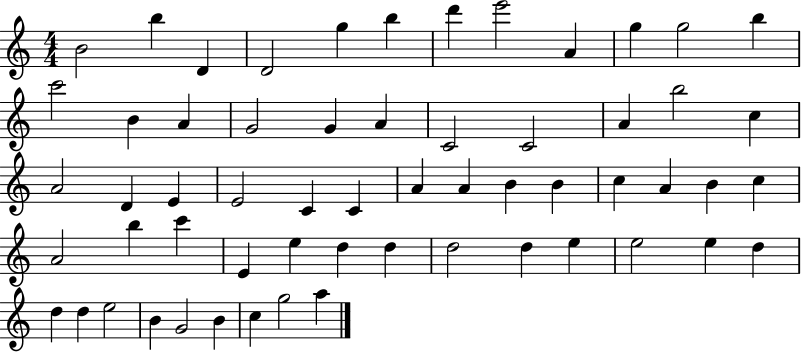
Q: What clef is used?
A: treble